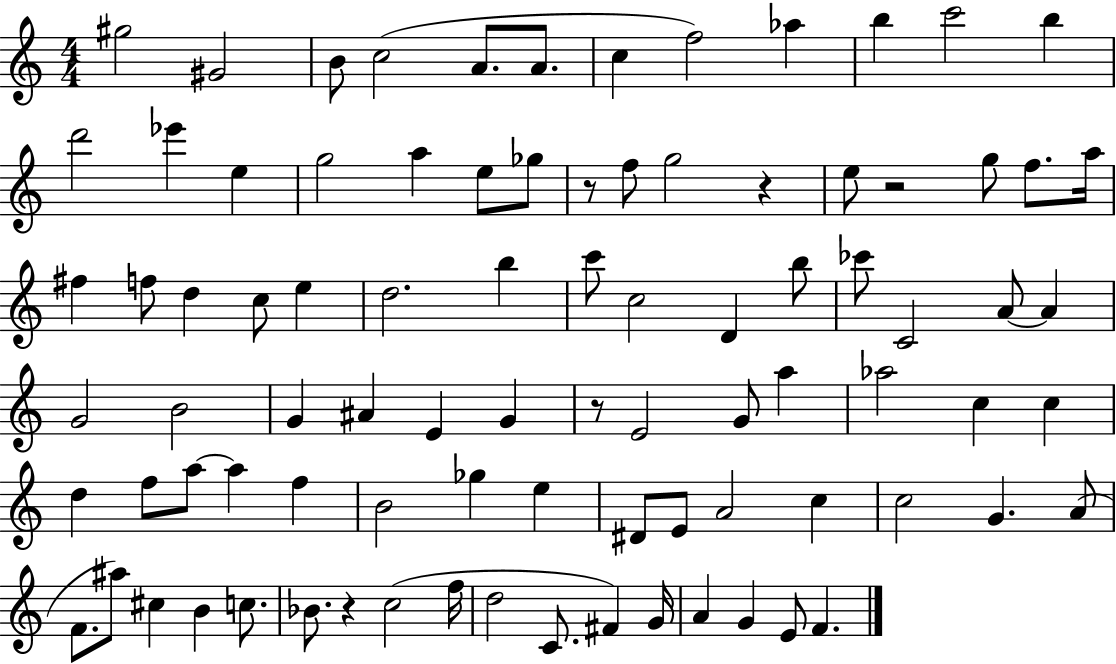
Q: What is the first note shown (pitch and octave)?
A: G#5